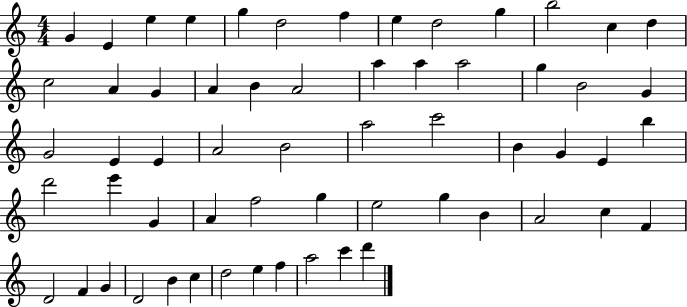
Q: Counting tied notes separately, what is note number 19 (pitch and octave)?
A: A4